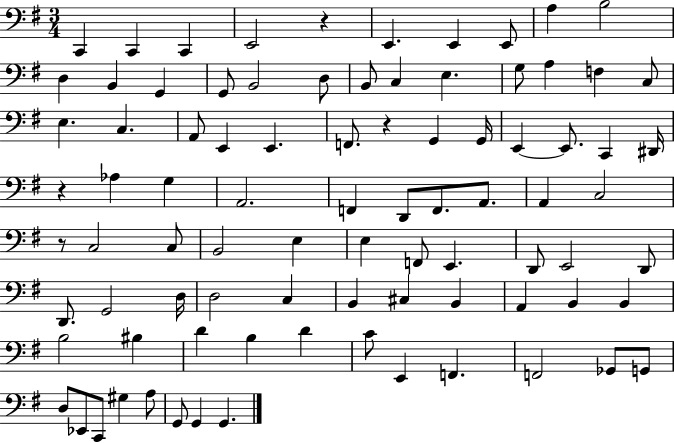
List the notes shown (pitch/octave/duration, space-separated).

C2/q C2/q C2/q E2/h R/q E2/q. E2/q E2/e A3/q B3/h D3/q B2/q G2/q G2/e B2/h D3/e B2/e C3/q E3/q. G3/e A3/q F3/q C3/e E3/q. C3/q. A2/e E2/q E2/q. F2/e. R/q G2/q G2/s E2/q E2/e. C2/q D#2/s R/q Ab3/q G3/q A2/h. F2/q D2/e F2/e. A2/e. A2/q C3/h R/e C3/h C3/e B2/h E3/q E3/q F2/e E2/q. D2/e E2/h D2/e D2/e. G2/h D3/s D3/h C3/q B2/q C#3/q B2/q A2/q B2/q B2/q B3/h B#3/q D4/q B3/q D4/q C4/e E2/q F2/q. F2/h Gb2/e G2/e D3/e Eb2/e C2/e G#3/q A3/e G2/e G2/q G2/q.